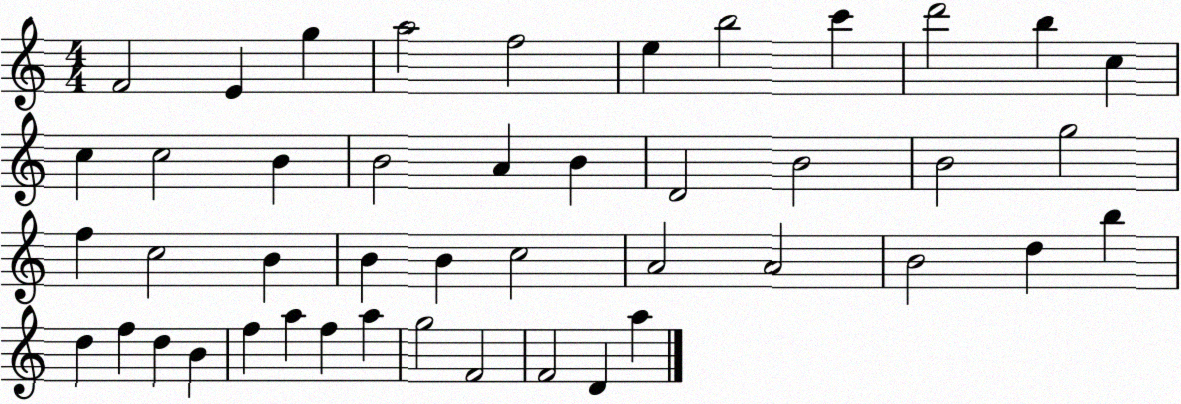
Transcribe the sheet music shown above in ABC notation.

X:1
T:
M:4/4
L:1/8
K:C
F4 E2 g2 | a4 f4 | e2 b4 c'2 | d'4 b2 c2 |
c2 c4 B2 | B4 A2 B2 | D4 B4 | B4 g4 |
f2 c4 B2 | B2 B2 c4 | A4 A4 | B4 d2 b2 |
d2 f2 d2 B2 | f2 a2 f2 a2 | g4 F4 | F4 D2 a2 |]